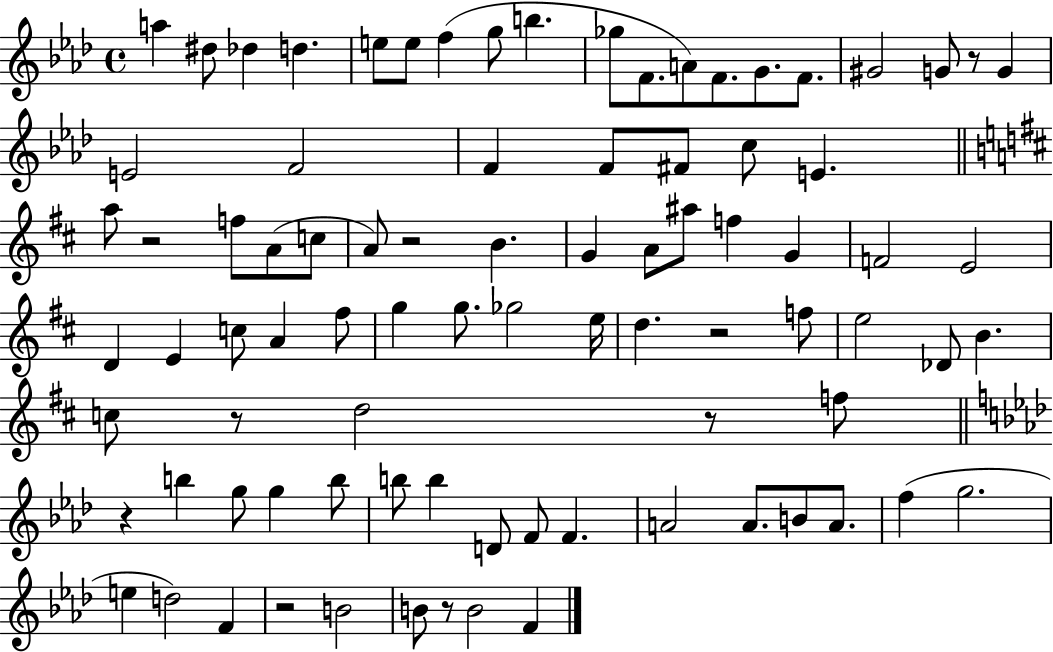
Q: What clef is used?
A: treble